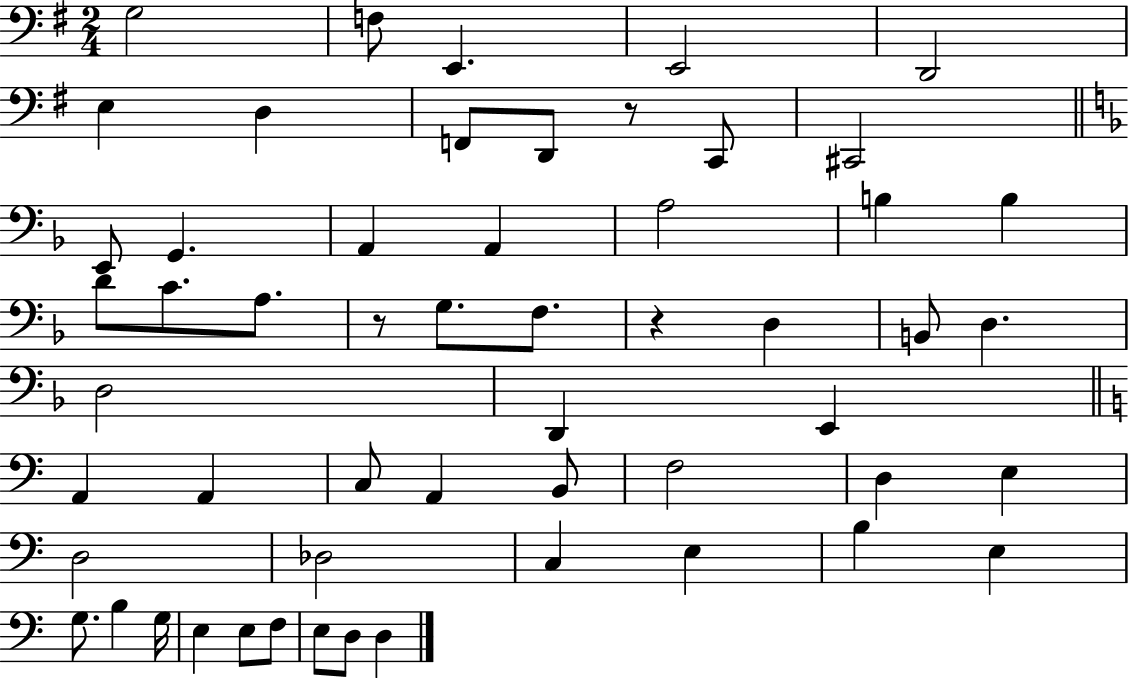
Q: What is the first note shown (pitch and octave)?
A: G3